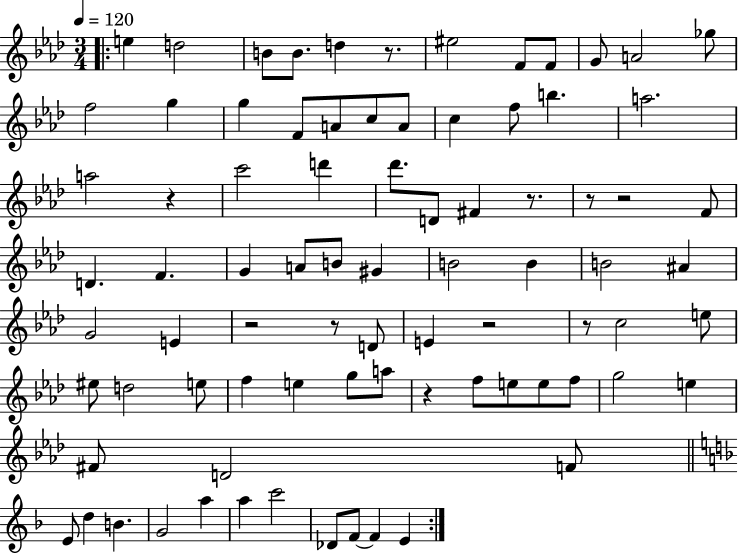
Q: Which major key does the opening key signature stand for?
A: Ab major